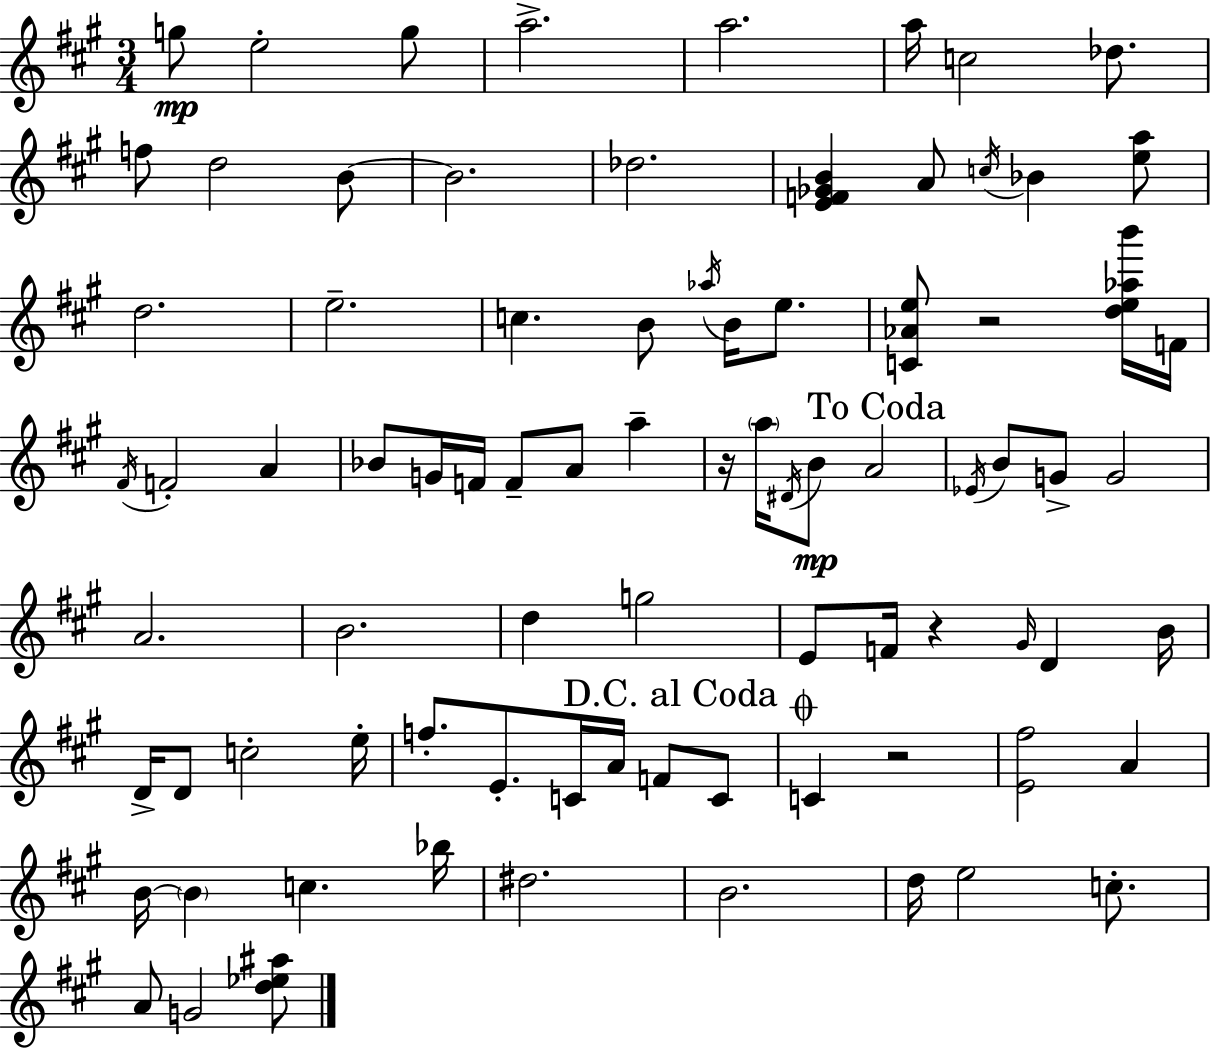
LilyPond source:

{
  \clef treble
  \numericTimeSignature
  \time 3/4
  \key a \major
  g''8\mp e''2-. g''8 | a''2.-> | a''2. | a''16 c''2 des''8. | \break f''8 d''2 b'8~ | b'2. | des''2. | <e' f' ges' b'>4 a'8 \acciaccatura { c''16 } bes'4 <e'' a''>8 | \break d''2. | e''2.-- | c''4. b'8 \acciaccatura { aes''16 } b'16 e''8. | <c' aes' e''>8 r2 <d'' e'' aes'' b'''>16 f'16 | \break \acciaccatura { fis'16 } f'2-. a'4 | bes'8 g'16 f'16 f'8-- a'8 a''4-- | r16 \parenthesize a''16 \acciaccatura { dis'16 } b'8\mp a'2 | \once \override Score.RehearsalMark.break-visibility = #begin-of-line-invisible \once \override Score.RehearsalMark.self-alignment-X = #RIGHT \mark "To Coda" \acciaccatura { ees'16 } b'8 g'8-> g'2 | \break a'2. | b'2. | d''4 g''2 | e'8 f'16 r4 \grace { gis'16 } d'4 b'16 | \break d'16-> d'8 c''2-. e''16-. | f''8.-. e'8.-. c'16 a'16 f'8 c'8 | \once \override Score.RehearsalMark.break-visibility = #begin-of-line-invisible \once \override Score.RehearsalMark.self-alignment-X = #RIGHT \mark "D.C. al Coda" <>^\markup { \musicglyph "scripts.coda" } c'4 r2 | <e' fis''>2 a'4 | \break b'16~ \parenthesize b'4 c''4. bes''16 | dis''2. | b'2. | d''16 e''2 c''8.-. | \break a'8 g'2 <d'' ees'' ais''>8 | \bar "|."
}